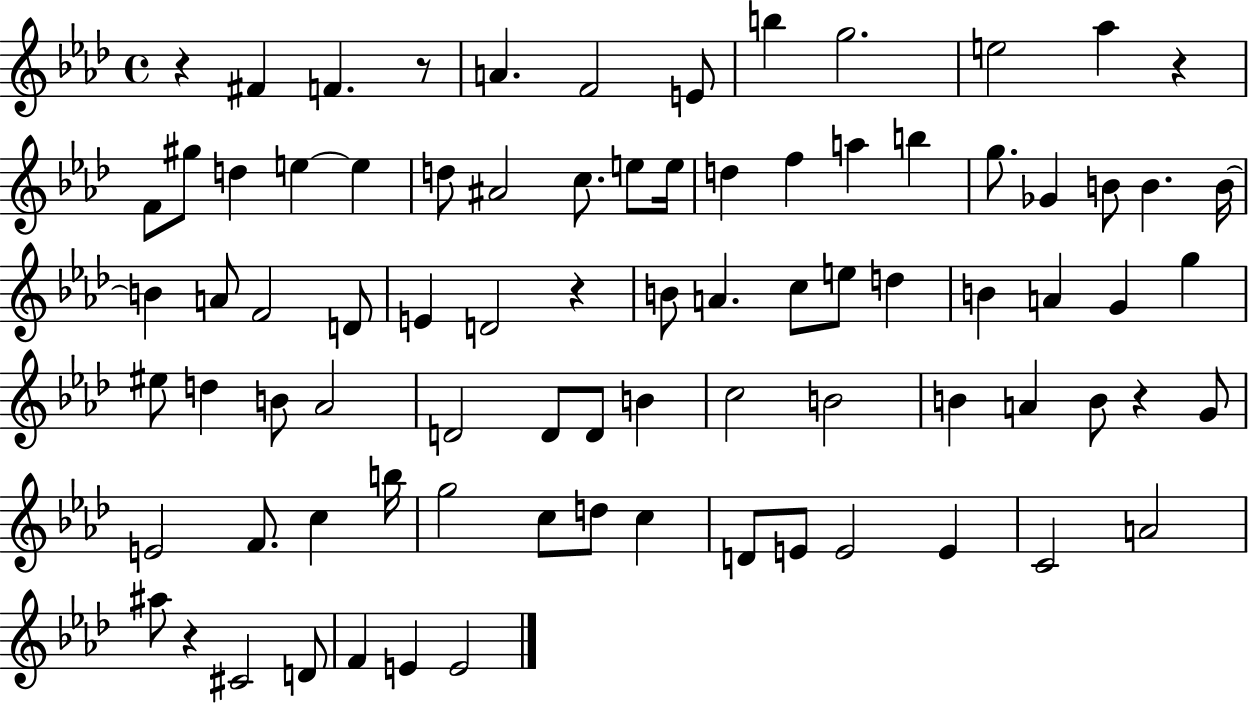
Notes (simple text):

R/q F#4/q F4/q. R/e A4/q. F4/h E4/e B5/q G5/h. E5/h Ab5/q R/q F4/e G#5/e D5/q E5/q E5/q D5/e A#4/h C5/e. E5/e E5/s D5/q F5/q A5/q B5/q G5/e. Gb4/q B4/e B4/q. B4/s B4/q A4/e F4/h D4/e E4/q D4/h R/q B4/e A4/q. C5/e E5/e D5/q B4/q A4/q G4/q G5/q E#5/e D5/q B4/e Ab4/h D4/h D4/e D4/e B4/q C5/h B4/h B4/q A4/q B4/e R/q G4/e E4/h F4/e. C5/q B5/s G5/h C5/e D5/e C5/q D4/e E4/e E4/h E4/q C4/h A4/h A#5/e R/q C#4/h D4/e F4/q E4/q E4/h